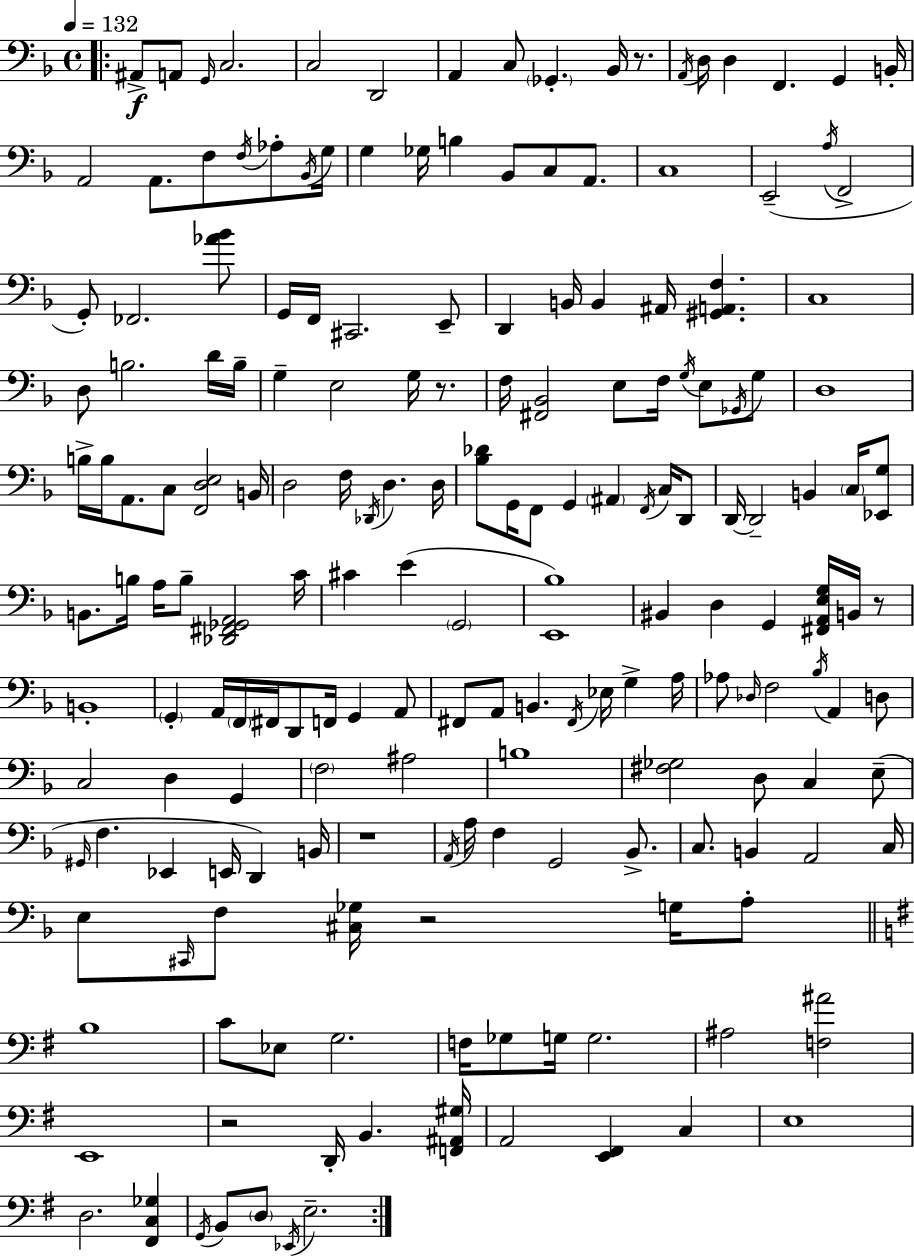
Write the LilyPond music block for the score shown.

{
  \clef bass
  \time 4/4
  \defaultTimeSignature
  \key d \minor
  \tempo 4 = 132
  \repeat volta 2 { \bar ".|:" ais,8->\f a,8 \grace { g,16 } c2. | c2 d,2 | a,4 c8 \parenthesize ges,4.-. bes,16 r8. | \acciaccatura { a,16 } d16 d4 f,4. g,4 b,16-. | \break a,2 a,8. f8 \acciaccatura { f16 } aes8-. \acciaccatura { bes,16 } g16 | g4 ges16 b4 bes,8 c8 a,8. | c1 | e,2--( \acciaccatura { a16 } f,2-> | \break g,8-.) fes,2. <aes' bes'>8 | g,16 f,16 cis,2. e,8-- | d,4 b,16 b,4 ais,16 <gis, a, f>4. | c1 | \break d8 b2. d'16 b16-- | g4-- e2 g16 r8. | f16 <fis, bes,>2 e8 f16 \acciaccatura { g16 } e8 \acciaccatura { ges,16 } g8 | d1 | \break b16-> b16 a,8. c8 <f, d e>2 b,16 | d2 f16 \acciaccatura { des,16 } d4. d16 | <bes des'>8 g,16 f,8 g,4 \parenthesize ais,4 \acciaccatura { f,16 } c16 d,8 | d,16~ d,2-- b,4 \parenthesize c16 <ees, g>8 | \break b,8. b16 a16 b8-- <des, fis, ges, a,>2 c'16 | cis'4 e'4( \parenthesize g,2 | <e, bes>1) | bis,4 d4 g,4 <fis, a, e g>16 b,16 r8 | \break b,1-. | \parenthesize g,4-. a,16 \parenthesize f,16 fis,16 d,8 f,16 g,4 a,8 | fis,8 a,8 b,4. \acciaccatura { fis,16 } ees16 g4-> a16 | aes8 \grace { des16 } f2 \acciaccatura { bes16 } a,4 d8 | \break c2 d4 g,4 | \parenthesize f2 ais2 | b1 | <fis ges>2 d8 c4 e8--( | \break \grace { gis,16 } f4. ees,4 e,16 d,4) b,16 | r1 | \acciaccatura { a,16 } a16 f4 g,2 bes,8.-> | c8. b,4 a,2 c16 | \break e8 \grace { cis,16 } f8 <cis ges>16 r2 g16 a8-. | \bar "||" \break \key g \major b1 | c'8 ees8 g2. | f16 ges8 g16 g2. | ais2 <f ais'>2 | \break e,1 | r2 d,16-. b,4. <f, ais, gis>16 | a,2 <e, fis,>4 c4 | e1 | \break d2. <fis, c ges>4 | \acciaccatura { g,16 } b,8 \parenthesize d8 \acciaccatura { ees,16 } e2.-- | }
}